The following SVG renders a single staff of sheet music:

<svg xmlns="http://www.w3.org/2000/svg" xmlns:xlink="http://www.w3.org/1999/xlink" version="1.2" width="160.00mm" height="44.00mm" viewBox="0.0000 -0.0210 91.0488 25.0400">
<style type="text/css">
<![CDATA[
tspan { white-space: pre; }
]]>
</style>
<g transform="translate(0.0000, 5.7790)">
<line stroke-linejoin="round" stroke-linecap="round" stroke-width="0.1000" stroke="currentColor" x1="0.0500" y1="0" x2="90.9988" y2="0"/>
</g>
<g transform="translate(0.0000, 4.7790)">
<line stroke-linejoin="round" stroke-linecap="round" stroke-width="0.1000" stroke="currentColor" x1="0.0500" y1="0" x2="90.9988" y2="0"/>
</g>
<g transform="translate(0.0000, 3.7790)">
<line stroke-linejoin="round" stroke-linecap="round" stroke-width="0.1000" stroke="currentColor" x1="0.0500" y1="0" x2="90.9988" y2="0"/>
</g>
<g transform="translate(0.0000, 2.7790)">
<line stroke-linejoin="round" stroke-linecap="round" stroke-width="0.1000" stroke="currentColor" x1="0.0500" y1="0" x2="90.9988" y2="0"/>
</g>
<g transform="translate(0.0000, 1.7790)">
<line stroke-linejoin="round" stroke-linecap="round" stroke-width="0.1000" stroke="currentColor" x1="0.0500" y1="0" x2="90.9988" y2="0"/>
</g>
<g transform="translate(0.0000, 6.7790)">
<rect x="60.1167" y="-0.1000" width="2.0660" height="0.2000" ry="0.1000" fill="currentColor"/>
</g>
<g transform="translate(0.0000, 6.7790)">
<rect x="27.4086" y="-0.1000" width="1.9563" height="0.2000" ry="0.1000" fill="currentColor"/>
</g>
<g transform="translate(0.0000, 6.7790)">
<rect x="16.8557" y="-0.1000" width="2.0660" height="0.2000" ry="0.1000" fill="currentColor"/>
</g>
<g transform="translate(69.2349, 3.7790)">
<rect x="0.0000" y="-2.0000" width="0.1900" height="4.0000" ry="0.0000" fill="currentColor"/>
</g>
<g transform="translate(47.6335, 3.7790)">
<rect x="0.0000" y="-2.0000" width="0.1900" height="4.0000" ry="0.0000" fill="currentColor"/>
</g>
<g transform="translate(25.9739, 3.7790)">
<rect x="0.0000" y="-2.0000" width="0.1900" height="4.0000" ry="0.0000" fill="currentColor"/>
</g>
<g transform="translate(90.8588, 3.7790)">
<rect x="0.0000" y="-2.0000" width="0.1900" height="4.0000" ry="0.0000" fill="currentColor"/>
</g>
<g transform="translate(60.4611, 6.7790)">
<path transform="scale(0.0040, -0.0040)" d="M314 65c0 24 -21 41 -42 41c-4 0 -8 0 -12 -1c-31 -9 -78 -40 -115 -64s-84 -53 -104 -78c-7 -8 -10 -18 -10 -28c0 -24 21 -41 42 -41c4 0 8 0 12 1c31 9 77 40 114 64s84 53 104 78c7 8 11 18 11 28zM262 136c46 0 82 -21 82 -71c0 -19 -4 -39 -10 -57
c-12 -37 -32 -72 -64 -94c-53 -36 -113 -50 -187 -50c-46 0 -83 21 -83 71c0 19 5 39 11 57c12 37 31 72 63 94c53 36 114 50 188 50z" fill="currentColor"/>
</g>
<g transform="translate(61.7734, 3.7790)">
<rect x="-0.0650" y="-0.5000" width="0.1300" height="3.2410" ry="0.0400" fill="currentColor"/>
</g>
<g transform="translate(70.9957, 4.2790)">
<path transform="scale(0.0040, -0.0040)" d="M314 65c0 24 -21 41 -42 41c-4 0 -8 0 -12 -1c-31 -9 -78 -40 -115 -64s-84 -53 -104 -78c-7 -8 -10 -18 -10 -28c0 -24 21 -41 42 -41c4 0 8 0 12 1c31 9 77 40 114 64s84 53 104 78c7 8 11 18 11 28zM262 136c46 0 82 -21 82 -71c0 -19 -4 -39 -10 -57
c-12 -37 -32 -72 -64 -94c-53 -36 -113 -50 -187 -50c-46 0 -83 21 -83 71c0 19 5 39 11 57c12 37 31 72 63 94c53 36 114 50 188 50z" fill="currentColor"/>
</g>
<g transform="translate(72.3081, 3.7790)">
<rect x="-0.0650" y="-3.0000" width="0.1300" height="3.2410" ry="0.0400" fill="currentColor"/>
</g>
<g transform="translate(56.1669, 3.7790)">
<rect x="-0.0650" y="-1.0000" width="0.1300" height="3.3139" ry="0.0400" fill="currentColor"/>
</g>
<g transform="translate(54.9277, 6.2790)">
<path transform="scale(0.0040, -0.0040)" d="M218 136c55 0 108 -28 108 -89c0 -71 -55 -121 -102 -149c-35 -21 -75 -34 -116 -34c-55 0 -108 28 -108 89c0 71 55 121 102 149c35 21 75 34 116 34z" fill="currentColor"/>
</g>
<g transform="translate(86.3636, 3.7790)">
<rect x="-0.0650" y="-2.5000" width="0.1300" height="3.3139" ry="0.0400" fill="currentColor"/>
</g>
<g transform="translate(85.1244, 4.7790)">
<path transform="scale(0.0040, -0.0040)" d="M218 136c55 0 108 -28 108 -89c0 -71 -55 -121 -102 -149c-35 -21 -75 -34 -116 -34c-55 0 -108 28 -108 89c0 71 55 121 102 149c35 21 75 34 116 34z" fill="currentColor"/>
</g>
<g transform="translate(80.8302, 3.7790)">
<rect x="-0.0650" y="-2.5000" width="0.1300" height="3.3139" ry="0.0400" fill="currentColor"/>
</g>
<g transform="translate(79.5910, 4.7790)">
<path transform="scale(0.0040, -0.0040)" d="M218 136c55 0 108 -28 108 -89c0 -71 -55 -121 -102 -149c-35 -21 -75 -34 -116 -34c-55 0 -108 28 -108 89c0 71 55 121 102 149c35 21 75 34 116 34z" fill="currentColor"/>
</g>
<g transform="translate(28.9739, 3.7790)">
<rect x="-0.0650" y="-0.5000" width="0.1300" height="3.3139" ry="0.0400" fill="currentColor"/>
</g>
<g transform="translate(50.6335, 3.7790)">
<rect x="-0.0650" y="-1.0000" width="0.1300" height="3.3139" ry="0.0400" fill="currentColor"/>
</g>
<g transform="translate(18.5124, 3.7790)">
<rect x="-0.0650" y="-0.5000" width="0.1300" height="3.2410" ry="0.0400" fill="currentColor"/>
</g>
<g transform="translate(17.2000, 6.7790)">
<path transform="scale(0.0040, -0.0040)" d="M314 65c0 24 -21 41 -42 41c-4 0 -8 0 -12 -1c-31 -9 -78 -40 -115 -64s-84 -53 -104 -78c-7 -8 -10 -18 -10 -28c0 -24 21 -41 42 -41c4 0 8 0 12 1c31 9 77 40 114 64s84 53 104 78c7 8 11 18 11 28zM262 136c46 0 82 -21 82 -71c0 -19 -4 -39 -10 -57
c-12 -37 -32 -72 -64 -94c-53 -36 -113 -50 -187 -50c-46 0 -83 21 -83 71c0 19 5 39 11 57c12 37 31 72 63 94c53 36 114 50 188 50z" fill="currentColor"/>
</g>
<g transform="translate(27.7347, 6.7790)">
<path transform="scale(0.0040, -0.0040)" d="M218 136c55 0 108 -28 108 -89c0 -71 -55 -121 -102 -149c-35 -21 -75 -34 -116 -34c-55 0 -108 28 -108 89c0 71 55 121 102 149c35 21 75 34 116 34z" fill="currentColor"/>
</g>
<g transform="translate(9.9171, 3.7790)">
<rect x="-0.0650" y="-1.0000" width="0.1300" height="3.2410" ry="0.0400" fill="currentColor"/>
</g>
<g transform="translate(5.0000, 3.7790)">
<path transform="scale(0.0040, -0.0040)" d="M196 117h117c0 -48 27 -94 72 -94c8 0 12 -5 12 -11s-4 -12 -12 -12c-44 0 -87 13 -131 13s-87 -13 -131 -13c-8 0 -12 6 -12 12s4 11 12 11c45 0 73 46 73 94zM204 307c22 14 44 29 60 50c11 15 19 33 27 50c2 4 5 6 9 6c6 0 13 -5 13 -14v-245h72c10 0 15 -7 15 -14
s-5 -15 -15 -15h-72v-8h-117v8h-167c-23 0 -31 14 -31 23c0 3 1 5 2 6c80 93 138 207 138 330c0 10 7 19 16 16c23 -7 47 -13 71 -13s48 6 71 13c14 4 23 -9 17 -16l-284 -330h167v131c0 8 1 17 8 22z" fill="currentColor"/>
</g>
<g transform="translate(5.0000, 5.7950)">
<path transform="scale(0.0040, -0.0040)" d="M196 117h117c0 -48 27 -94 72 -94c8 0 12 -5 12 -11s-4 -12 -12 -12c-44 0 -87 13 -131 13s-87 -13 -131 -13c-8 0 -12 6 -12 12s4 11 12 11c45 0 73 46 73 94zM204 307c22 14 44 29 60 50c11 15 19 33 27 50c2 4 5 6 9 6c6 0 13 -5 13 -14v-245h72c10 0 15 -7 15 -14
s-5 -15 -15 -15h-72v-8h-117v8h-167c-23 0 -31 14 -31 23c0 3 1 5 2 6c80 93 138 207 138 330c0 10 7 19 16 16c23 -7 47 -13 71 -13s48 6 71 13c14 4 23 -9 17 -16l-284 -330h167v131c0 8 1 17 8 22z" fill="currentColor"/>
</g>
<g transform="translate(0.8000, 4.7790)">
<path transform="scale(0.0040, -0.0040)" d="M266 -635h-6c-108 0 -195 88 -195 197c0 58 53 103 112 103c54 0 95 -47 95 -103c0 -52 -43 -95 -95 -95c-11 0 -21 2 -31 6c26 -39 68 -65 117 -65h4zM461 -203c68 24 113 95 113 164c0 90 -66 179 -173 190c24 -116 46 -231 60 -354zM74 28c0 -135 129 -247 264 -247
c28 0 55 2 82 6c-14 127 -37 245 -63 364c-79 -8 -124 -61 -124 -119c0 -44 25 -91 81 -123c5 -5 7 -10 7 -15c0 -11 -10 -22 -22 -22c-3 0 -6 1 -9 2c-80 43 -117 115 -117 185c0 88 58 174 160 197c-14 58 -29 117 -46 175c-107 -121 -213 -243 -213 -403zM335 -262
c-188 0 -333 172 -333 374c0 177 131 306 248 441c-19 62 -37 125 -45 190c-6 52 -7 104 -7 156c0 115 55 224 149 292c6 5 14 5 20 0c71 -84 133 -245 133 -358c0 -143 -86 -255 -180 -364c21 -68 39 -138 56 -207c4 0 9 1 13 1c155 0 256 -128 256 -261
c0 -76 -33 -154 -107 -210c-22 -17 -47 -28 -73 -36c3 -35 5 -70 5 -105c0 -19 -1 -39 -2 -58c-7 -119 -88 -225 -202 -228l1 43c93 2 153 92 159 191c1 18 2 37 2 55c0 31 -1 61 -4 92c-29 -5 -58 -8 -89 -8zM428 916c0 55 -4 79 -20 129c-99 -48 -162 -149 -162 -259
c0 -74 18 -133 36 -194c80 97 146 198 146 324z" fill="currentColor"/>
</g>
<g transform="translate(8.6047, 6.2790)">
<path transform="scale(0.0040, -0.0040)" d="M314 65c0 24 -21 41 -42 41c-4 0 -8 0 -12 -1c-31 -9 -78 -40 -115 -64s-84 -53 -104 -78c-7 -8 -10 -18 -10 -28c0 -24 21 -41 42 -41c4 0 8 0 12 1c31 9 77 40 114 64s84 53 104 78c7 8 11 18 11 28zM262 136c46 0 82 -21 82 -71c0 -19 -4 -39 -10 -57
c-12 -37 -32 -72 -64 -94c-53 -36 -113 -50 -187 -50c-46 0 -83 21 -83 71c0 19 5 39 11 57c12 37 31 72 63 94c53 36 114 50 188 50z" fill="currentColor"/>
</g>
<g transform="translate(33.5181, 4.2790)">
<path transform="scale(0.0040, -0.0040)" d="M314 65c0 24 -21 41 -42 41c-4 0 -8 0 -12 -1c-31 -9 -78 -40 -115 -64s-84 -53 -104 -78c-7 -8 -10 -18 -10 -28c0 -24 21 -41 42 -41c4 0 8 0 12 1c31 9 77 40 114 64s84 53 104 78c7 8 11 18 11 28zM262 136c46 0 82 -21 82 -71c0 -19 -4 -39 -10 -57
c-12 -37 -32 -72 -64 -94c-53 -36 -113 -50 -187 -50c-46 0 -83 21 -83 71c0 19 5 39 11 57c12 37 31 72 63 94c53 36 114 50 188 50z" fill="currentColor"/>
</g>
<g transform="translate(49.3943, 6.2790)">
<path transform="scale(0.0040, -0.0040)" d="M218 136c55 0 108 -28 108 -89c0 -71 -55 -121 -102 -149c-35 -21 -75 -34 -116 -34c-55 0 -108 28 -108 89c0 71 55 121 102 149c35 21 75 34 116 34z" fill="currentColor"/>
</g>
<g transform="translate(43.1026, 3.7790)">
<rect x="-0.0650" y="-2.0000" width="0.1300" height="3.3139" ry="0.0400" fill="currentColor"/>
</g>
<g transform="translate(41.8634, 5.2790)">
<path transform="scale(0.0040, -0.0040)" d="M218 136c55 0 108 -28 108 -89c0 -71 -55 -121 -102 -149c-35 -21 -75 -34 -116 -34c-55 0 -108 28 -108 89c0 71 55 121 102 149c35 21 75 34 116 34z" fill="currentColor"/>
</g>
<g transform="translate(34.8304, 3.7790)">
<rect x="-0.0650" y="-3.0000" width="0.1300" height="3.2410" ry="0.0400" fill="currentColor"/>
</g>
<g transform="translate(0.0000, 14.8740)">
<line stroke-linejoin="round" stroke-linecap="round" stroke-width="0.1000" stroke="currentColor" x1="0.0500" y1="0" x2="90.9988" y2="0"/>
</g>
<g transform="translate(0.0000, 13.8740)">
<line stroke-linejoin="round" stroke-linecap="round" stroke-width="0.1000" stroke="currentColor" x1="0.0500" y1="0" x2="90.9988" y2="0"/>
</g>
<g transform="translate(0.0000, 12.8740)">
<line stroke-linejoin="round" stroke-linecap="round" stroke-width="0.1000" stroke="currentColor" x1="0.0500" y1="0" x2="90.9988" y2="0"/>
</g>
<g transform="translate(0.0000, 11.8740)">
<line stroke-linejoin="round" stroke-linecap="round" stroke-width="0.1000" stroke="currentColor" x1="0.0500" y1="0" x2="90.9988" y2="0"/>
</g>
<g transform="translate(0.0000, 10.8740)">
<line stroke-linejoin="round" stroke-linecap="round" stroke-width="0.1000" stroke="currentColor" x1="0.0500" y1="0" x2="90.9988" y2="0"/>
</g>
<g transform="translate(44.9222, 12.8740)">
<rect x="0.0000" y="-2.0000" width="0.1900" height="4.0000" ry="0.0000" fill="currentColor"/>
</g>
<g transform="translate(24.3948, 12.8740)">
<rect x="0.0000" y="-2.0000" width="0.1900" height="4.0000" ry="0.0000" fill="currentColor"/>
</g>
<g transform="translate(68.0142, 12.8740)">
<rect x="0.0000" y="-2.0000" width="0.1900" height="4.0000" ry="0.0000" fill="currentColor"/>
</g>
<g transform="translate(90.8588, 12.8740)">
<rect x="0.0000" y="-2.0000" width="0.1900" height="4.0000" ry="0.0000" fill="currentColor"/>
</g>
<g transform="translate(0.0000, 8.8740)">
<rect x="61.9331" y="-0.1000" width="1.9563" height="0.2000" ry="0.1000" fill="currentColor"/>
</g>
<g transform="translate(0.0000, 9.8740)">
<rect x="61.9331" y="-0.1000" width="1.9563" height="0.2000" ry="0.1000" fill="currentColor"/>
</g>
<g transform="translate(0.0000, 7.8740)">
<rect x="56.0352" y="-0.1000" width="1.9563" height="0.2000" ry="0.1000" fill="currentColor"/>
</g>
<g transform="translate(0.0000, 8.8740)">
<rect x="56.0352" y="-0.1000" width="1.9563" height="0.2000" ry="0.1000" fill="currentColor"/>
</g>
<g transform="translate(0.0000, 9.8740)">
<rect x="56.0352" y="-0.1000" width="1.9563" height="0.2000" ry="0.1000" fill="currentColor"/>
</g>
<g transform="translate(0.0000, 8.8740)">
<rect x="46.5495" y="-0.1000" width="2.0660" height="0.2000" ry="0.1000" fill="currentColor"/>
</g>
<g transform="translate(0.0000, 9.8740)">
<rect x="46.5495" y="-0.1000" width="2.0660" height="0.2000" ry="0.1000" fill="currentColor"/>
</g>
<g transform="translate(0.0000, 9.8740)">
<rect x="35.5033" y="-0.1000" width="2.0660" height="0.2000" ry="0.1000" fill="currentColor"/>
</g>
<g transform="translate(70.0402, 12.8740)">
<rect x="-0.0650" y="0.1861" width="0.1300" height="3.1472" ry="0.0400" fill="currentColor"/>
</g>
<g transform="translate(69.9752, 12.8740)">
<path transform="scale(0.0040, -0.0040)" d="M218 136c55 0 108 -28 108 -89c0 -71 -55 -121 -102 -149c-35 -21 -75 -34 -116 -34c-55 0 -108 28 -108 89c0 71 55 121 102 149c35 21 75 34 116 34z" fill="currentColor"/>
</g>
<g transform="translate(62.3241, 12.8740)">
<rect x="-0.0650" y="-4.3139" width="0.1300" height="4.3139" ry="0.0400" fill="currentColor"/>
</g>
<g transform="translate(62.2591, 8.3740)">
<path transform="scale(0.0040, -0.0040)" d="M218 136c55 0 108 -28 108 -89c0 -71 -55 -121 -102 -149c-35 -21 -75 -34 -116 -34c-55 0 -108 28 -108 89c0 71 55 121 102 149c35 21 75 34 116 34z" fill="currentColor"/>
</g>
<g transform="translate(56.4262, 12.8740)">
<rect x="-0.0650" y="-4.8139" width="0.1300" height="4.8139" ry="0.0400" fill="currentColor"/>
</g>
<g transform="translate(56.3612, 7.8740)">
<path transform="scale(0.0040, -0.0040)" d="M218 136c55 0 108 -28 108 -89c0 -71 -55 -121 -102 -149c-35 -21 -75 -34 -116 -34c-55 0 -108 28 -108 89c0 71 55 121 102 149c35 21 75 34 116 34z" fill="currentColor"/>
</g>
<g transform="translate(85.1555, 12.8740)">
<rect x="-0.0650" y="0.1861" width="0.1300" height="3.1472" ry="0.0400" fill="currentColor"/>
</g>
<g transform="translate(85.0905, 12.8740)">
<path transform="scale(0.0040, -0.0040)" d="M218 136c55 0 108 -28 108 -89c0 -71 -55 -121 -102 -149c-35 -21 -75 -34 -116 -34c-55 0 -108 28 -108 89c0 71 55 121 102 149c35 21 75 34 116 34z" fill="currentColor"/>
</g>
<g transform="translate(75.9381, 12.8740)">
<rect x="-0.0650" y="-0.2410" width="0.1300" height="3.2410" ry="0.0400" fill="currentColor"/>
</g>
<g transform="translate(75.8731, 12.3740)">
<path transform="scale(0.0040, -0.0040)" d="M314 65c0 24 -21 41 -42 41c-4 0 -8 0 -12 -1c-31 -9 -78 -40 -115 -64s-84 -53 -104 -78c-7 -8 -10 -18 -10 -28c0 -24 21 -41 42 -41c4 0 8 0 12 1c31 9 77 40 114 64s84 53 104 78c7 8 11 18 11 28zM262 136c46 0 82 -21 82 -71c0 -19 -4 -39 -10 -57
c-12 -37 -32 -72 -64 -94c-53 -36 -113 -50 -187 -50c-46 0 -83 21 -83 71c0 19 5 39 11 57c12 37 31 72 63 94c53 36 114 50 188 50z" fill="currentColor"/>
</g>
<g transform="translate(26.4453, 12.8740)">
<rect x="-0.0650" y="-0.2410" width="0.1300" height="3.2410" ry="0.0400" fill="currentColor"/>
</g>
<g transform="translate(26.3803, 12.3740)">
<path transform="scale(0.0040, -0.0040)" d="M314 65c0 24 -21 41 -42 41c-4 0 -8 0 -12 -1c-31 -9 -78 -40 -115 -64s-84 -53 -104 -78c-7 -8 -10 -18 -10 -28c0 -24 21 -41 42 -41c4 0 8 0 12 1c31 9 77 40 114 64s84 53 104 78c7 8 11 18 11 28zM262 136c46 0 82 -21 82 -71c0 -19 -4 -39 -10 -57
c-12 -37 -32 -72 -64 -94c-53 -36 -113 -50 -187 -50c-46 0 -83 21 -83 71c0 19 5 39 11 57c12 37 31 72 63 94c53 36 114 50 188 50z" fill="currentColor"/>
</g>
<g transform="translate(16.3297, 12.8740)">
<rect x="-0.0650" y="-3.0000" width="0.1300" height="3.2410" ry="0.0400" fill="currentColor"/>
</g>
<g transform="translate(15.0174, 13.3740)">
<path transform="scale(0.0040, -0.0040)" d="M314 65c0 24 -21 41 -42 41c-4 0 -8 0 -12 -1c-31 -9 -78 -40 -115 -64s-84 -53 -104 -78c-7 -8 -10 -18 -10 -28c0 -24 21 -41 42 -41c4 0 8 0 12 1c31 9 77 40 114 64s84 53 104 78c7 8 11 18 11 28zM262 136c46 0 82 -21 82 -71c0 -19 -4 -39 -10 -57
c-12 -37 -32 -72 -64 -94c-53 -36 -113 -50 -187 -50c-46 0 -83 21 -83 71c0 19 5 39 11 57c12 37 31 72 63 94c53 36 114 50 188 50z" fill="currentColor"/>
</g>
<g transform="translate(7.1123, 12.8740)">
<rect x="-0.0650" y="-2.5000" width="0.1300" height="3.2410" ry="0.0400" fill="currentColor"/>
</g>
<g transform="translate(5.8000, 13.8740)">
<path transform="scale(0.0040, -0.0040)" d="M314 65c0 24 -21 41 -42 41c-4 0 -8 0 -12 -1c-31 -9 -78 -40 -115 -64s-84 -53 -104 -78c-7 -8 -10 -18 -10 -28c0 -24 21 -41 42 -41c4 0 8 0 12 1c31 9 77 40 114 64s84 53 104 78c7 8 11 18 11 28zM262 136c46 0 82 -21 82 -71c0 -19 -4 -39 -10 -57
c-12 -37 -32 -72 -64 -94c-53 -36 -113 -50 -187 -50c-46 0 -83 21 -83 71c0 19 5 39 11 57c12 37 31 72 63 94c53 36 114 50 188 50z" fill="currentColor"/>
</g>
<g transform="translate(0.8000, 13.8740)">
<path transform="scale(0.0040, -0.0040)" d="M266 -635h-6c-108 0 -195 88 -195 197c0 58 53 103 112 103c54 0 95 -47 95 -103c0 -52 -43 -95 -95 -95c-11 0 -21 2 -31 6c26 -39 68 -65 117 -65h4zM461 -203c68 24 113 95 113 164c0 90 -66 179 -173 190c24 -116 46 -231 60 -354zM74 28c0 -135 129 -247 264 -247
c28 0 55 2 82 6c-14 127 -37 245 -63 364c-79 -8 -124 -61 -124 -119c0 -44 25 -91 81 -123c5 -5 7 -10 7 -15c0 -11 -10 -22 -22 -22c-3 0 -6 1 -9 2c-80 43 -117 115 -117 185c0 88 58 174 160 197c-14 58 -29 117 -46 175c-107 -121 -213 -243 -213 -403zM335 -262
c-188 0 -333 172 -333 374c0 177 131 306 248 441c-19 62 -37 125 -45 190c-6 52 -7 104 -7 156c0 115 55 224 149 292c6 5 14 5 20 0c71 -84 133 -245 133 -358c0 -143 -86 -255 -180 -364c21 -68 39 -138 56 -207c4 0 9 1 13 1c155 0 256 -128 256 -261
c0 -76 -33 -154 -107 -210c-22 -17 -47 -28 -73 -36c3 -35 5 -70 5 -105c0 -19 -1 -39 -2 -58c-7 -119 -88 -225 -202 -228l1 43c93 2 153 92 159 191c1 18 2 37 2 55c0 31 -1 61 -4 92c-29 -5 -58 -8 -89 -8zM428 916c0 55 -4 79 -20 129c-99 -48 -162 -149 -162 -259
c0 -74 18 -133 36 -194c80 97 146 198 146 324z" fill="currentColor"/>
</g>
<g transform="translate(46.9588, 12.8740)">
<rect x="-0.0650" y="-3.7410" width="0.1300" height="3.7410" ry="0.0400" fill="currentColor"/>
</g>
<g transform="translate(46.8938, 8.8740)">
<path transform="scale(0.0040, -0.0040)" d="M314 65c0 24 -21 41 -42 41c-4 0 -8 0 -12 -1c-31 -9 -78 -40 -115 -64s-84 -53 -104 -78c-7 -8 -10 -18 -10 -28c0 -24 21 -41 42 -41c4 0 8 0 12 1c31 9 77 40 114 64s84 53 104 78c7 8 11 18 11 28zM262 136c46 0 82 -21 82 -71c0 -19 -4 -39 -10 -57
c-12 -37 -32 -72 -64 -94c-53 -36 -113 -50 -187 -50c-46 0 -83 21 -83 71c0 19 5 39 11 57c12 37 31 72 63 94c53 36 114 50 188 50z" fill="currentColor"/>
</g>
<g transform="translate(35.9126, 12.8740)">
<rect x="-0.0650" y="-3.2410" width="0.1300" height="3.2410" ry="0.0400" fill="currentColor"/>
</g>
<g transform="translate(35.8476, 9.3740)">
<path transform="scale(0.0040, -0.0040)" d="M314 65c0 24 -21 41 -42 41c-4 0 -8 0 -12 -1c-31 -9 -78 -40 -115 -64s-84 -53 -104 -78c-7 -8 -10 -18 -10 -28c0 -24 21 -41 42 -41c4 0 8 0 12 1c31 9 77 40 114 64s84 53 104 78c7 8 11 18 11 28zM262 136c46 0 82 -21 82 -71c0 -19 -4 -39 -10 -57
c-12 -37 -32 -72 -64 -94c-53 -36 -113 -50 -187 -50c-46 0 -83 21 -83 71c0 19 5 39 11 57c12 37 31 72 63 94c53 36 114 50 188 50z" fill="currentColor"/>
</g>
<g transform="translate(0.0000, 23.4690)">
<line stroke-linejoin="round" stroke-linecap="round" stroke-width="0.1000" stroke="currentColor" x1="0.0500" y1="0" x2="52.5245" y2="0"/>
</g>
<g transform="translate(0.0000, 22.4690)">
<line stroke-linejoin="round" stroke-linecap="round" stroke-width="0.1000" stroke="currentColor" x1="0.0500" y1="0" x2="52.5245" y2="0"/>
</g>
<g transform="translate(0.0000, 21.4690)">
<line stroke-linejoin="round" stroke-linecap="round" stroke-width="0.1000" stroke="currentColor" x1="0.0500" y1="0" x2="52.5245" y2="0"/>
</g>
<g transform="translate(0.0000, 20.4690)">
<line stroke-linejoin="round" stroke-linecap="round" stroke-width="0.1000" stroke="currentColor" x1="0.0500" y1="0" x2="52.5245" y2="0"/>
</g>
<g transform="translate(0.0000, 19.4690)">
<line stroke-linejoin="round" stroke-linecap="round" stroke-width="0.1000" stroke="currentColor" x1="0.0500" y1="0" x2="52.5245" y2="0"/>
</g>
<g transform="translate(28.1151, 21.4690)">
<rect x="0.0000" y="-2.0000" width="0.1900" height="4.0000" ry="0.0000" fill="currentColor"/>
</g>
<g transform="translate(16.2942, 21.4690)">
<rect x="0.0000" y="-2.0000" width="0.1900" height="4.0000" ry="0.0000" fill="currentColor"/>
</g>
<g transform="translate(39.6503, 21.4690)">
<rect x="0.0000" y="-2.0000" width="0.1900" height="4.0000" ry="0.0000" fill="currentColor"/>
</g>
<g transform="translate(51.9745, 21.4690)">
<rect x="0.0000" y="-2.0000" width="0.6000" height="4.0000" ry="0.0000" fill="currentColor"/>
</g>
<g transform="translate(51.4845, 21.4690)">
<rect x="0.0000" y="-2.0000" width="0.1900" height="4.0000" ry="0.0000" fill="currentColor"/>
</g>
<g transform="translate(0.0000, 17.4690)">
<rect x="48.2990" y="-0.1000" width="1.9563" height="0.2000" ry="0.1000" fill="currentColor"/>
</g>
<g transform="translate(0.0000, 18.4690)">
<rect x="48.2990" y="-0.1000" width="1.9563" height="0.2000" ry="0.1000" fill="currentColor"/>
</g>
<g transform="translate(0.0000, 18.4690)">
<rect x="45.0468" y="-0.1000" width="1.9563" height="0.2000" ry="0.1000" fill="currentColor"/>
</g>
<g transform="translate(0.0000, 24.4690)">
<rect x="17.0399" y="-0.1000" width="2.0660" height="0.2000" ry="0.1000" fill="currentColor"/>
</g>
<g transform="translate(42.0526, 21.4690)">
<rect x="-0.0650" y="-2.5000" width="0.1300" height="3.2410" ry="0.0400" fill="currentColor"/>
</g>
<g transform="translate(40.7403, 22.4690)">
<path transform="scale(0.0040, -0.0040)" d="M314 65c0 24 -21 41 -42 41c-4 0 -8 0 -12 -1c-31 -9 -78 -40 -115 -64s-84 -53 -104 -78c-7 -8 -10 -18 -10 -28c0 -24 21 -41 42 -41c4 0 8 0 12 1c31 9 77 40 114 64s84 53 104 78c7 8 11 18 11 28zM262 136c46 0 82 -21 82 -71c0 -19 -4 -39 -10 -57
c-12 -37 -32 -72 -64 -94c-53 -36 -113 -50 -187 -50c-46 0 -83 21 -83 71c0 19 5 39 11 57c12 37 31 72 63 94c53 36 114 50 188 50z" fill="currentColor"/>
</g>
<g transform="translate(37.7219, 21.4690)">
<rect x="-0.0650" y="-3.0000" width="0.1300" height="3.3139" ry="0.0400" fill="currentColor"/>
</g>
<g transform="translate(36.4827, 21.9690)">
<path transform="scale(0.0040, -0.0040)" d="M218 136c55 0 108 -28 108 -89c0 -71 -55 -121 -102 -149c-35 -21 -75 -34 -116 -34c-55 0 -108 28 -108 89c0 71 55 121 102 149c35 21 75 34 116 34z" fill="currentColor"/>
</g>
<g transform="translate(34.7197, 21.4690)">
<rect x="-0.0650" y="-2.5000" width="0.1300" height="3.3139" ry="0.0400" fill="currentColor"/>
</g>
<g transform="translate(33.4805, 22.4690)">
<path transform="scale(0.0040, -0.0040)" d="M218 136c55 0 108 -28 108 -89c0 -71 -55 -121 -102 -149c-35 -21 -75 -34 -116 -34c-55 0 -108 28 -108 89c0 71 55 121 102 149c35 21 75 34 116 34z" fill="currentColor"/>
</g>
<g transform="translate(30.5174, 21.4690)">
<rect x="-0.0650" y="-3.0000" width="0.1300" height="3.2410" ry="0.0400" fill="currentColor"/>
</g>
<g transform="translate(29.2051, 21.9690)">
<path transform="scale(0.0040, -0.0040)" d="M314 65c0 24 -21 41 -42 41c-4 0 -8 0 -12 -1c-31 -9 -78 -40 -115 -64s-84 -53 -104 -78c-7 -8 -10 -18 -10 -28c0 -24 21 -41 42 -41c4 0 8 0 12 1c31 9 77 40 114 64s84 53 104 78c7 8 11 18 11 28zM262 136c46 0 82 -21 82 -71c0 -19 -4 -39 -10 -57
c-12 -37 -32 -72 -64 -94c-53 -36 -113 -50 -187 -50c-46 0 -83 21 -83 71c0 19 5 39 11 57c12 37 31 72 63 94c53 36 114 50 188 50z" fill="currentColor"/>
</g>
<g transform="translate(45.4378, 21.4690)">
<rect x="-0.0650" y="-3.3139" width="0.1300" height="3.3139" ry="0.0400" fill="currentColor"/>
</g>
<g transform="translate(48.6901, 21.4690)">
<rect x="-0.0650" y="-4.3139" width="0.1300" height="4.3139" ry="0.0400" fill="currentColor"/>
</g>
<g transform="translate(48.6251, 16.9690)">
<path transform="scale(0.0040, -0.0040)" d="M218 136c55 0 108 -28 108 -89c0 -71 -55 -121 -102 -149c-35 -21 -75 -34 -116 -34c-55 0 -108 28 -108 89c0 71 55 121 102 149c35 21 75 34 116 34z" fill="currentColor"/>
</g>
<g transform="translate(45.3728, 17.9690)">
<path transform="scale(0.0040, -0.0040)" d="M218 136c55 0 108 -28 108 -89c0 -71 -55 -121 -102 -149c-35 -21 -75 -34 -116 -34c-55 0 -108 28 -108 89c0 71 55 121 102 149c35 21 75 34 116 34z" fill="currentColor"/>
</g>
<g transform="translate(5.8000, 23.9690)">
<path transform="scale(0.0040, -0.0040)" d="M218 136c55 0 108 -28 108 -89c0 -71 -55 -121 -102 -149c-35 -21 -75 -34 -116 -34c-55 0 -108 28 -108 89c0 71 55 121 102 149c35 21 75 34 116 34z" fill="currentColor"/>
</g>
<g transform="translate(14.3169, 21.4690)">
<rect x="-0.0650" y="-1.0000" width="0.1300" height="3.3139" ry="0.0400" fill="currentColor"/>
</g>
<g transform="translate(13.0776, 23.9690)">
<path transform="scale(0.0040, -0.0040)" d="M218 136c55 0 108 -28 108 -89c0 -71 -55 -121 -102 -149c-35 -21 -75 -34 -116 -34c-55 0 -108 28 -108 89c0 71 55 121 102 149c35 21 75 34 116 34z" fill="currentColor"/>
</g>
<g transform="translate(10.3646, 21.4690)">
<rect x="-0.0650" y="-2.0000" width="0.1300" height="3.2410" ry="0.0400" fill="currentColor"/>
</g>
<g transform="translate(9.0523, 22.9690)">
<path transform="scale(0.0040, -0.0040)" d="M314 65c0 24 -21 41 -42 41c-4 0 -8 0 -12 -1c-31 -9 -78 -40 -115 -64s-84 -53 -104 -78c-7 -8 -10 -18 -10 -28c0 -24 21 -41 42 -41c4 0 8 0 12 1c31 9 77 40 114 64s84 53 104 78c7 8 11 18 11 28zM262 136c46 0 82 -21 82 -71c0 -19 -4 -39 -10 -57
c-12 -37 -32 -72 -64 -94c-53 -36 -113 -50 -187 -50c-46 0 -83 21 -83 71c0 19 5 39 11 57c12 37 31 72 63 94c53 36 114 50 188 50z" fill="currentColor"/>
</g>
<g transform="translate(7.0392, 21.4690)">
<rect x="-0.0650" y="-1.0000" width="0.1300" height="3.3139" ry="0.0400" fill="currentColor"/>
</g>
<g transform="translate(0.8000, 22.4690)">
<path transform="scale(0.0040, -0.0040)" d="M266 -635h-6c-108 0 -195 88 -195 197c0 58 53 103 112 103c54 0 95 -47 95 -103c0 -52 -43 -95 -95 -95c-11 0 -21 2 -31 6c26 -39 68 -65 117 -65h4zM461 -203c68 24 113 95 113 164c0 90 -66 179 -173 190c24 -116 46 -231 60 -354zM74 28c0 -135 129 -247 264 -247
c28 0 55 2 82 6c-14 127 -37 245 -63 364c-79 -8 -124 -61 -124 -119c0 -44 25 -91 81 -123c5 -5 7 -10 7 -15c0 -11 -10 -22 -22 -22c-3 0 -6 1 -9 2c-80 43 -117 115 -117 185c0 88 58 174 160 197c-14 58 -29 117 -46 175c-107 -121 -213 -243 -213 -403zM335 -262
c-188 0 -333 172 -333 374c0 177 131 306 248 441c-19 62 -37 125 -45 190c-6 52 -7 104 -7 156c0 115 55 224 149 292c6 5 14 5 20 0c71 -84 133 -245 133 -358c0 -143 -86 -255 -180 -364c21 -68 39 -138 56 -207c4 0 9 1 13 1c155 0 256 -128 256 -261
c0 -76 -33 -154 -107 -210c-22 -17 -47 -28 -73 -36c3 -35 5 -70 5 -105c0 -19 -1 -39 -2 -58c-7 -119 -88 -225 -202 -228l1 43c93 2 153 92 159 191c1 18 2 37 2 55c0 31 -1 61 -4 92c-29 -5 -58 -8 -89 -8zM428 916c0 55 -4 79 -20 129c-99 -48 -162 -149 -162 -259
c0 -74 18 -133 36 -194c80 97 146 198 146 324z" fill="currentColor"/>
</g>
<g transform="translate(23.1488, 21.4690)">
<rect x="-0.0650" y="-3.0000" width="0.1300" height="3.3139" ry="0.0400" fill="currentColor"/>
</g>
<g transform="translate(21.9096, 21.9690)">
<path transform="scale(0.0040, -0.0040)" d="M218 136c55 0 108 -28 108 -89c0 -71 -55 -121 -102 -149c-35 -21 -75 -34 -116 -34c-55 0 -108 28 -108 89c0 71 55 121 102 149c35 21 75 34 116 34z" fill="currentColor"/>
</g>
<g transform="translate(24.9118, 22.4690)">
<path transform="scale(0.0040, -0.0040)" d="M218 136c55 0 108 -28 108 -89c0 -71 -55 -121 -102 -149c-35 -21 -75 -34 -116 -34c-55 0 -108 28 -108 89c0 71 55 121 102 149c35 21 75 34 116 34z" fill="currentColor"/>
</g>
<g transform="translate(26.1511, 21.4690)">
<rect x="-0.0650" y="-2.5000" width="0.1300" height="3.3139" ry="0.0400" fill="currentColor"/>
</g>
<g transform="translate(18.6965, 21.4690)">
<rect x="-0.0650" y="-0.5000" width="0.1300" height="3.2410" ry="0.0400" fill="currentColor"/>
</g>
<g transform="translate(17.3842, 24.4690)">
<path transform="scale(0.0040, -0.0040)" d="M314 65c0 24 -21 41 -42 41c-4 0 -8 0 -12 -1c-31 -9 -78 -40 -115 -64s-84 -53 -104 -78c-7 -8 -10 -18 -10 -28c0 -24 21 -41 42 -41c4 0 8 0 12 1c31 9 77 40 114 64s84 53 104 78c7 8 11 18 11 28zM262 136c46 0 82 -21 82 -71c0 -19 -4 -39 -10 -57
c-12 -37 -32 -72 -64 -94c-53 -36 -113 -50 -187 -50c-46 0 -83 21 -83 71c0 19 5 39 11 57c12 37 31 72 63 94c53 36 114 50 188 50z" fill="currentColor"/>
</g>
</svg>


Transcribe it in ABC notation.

X:1
T:
M:4/4
L:1/8
K:C
D4 C4 | C2 A4 F2 | D2 D2 C4 | A4 G2 G2 |
G4 A4 | c4 b4 | c'4 e'2 d'2 | B2 c4 B2 |
D2 F4 D2 | C4 A2 G2 | A4 G2 A2 | G4 b2 d'2 |]